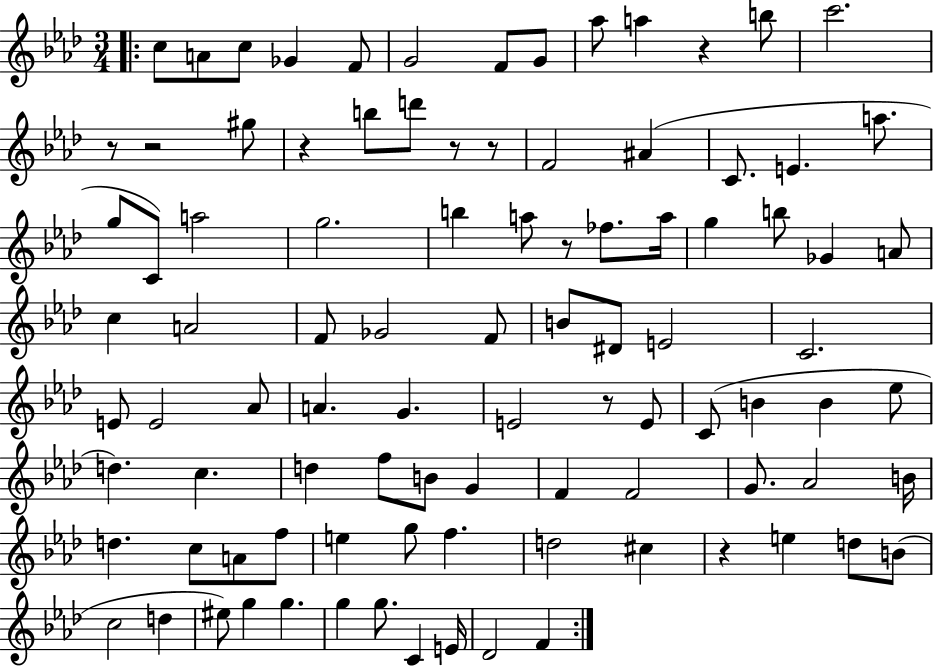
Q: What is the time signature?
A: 3/4